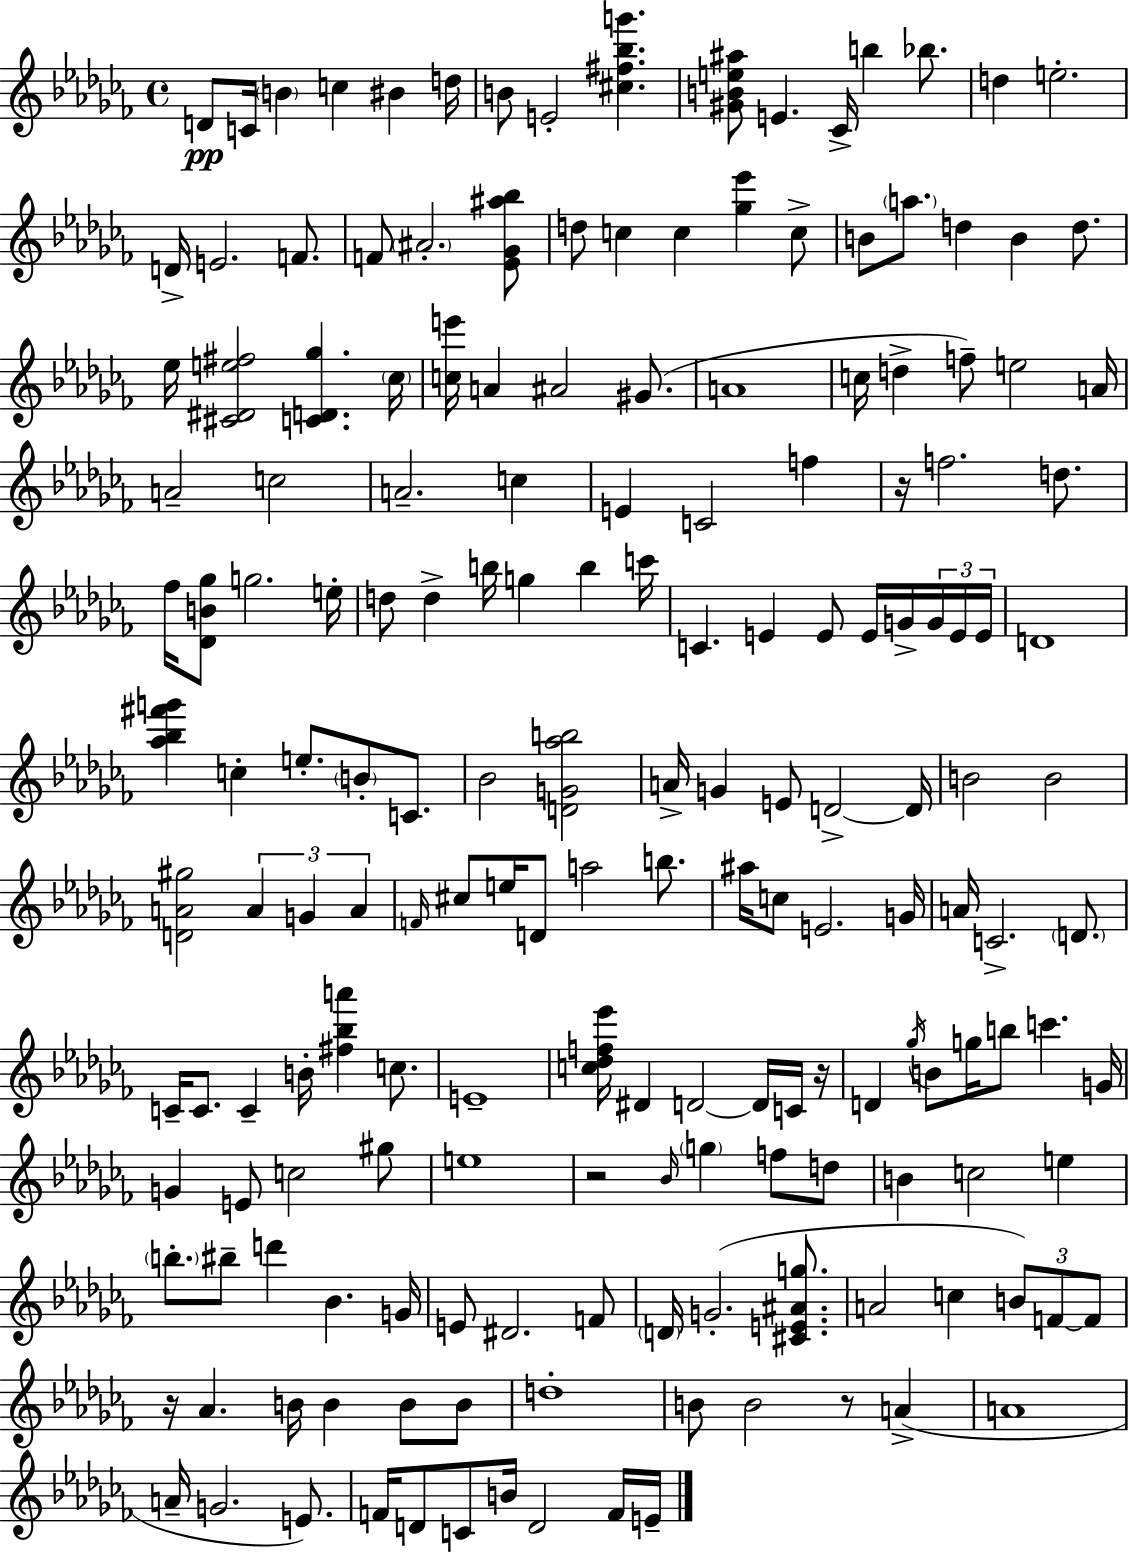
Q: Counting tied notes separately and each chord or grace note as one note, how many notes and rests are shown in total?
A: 177